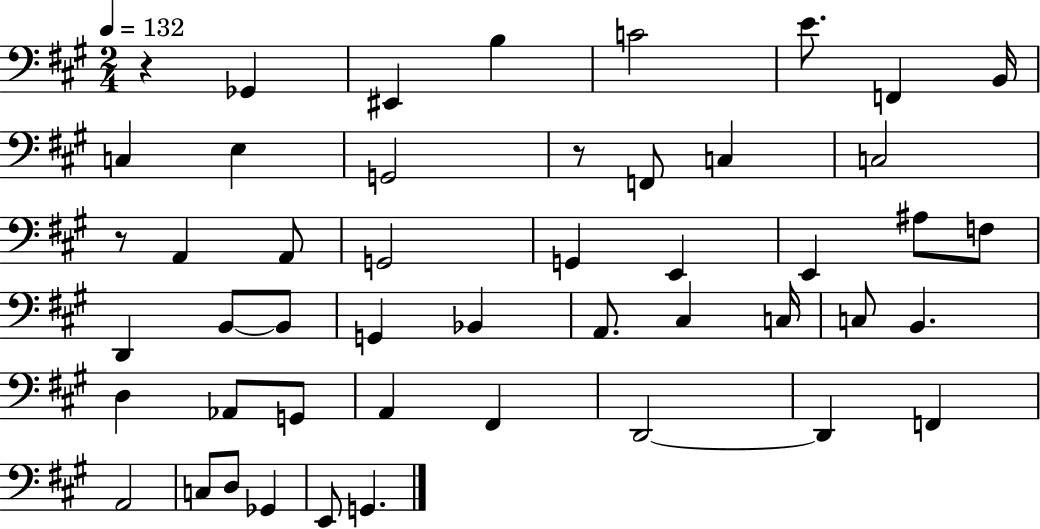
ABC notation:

X:1
T:
M:2/4
L:1/8
Q:1/4=132
K:A clef=bass
z2 _G,,2 | ^E,,2 B,2 | =C4 | E3/2 =F,,2 B,,/2 |
=C,2 E,2 | =G,,4 | z =F,, =C,2 | =C,4 |
z A,,2 A,, | =G,,4 | =G,,2 E,,2 | E,,2 ^A, =F, |
D,,2 B,,- B,, | =G,,2 _B,,2 | A,,3/2 C,2 =C,/2 | =C, B,,3 |
D,2 _A,, =G,, | A,,2 F,,2 | D,,4- | D,,2 =F,,2 |
A,,4 | =C, D, _G,,2 | E,, =G,,3 |]